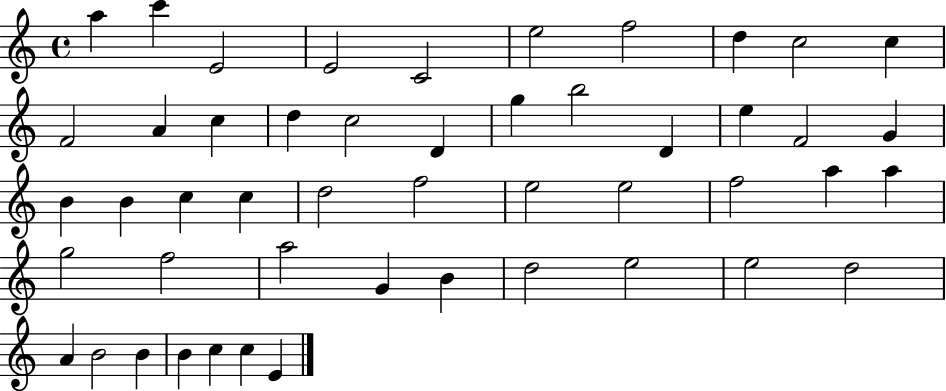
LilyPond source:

{
  \clef treble
  \time 4/4
  \defaultTimeSignature
  \key c \major
  a''4 c'''4 e'2 | e'2 c'2 | e''2 f''2 | d''4 c''2 c''4 | \break f'2 a'4 c''4 | d''4 c''2 d'4 | g''4 b''2 d'4 | e''4 f'2 g'4 | \break b'4 b'4 c''4 c''4 | d''2 f''2 | e''2 e''2 | f''2 a''4 a''4 | \break g''2 f''2 | a''2 g'4 b'4 | d''2 e''2 | e''2 d''2 | \break a'4 b'2 b'4 | b'4 c''4 c''4 e'4 | \bar "|."
}